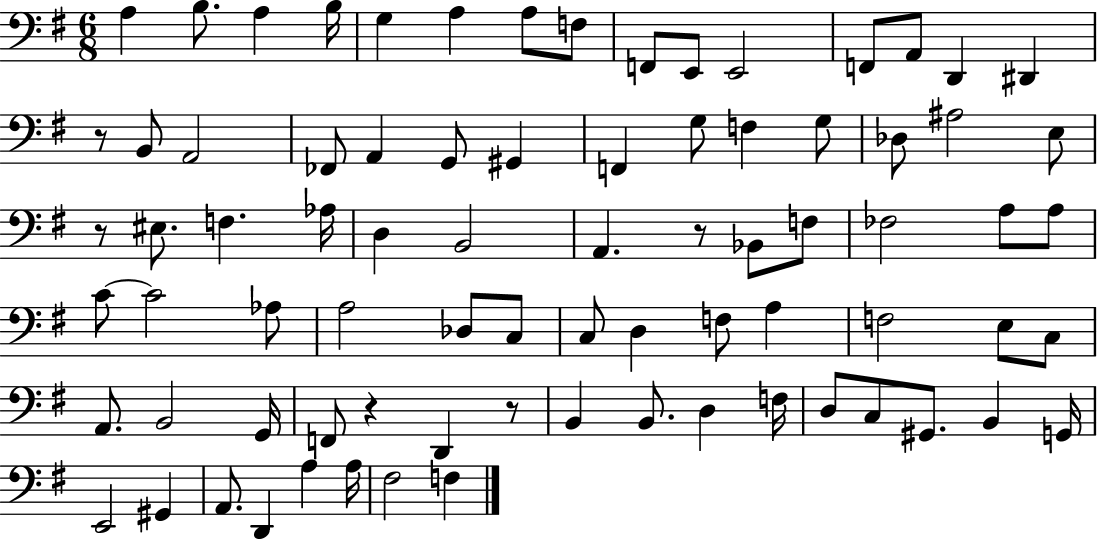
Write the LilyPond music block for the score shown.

{
  \clef bass
  \numericTimeSignature
  \time 6/8
  \key g \major
  a4 b8. a4 b16 | g4 a4 a8 f8 | f,8 e,8 e,2 | f,8 a,8 d,4 dis,4 | \break r8 b,8 a,2 | fes,8 a,4 g,8 gis,4 | f,4 g8 f4 g8 | des8 ais2 e8 | \break r8 eis8. f4. aes16 | d4 b,2 | a,4. r8 bes,8 f8 | fes2 a8 a8 | \break c'8~ c'2 aes8 | a2 des8 c8 | c8 d4 f8 a4 | f2 e8 c8 | \break a,8. b,2 g,16 | f,8 r4 d,4 r8 | b,4 b,8. d4 f16 | d8 c8 gis,8. b,4 g,16 | \break e,2 gis,4 | a,8. d,4 a4 a16 | fis2 f4 | \bar "|."
}